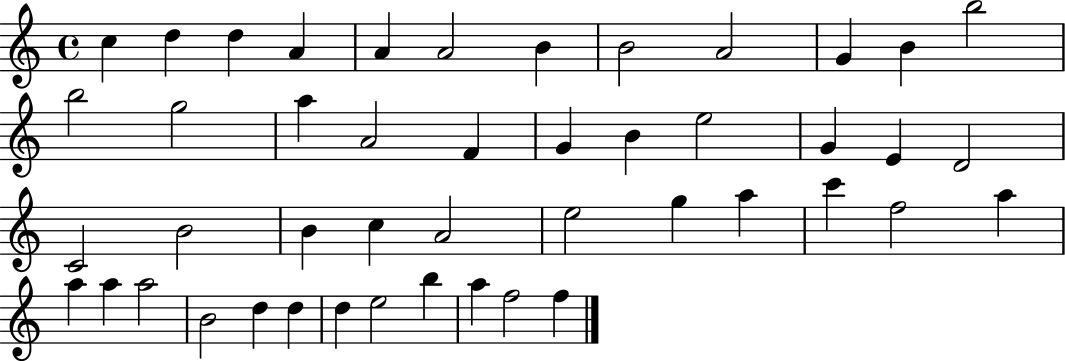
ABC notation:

X:1
T:
M:C
L:1/8
K:C
c2 d2 d2 A2 | A2 A4 B2 | B4 A4 | G2 B2 b4 |
b4 g4 | a2 A4 F2 | G2 B2 e4 | G2 E2 D4 |
C4 B4 | B2 c2 A4 | e4 g2 a2 | c'2 f4 a2 |
a2 a2 a4 | B4 d2 d2 | d2 e4 b2 | a2 f4 f2 |]